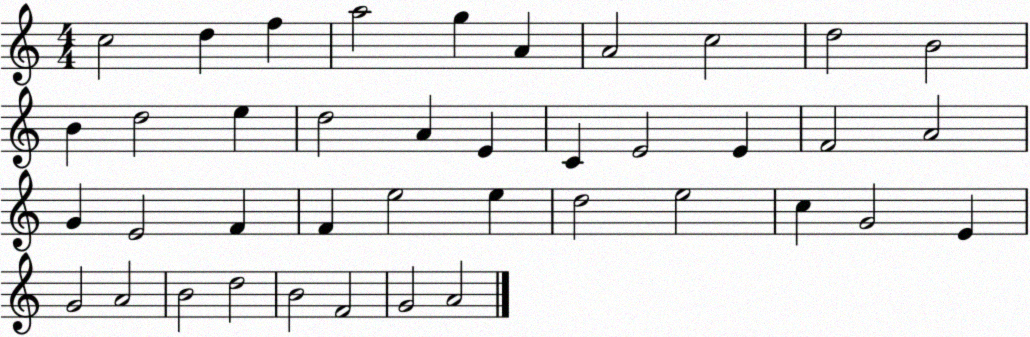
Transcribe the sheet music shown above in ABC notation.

X:1
T:
M:4/4
L:1/8
K:C
c4 d2 f2 | a4 g2 A2 | A4 c4 | d4 B4 |
B2 d4 e2 | d4 A2 E2 | C2 E4 E2 | F4 A4 |
G2 E4 F2 | F2 e4 e2 | d4 e4 | c2 G4 E2 |
G4 A4 | B4 d4 | B4 F4 | G4 A4 |]